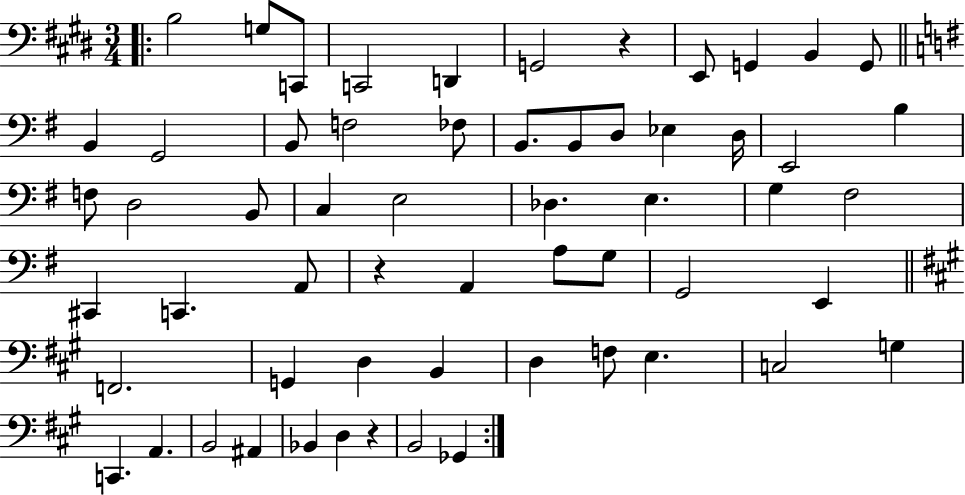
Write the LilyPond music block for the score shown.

{
  \clef bass
  \numericTimeSignature
  \time 3/4
  \key e \major
  \repeat volta 2 { \bar ".|:" b2 g8 c,8 | c,2 d,4 | g,2 r4 | e,8 g,4 b,4 g,8 | \break \bar "||" \break \key g \major b,4 g,2 | b,8 f2 fes8 | b,8. b,8 d8 ees4 d16 | e,2 b4 | \break f8 d2 b,8 | c4 e2 | des4. e4. | g4 fis2 | \break cis,4 c,4. a,8 | r4 a,4 a8 g8 | g,2 e,4 | \bar "||" \break \key a \major f,2. | g,4 d4 b,4 | d4 f8 e4. | c2 g4 | \break c,4. a,4. | b,2 ais,4 | bes,4 d4 r4 | b,2 ges,4 | \break }
}